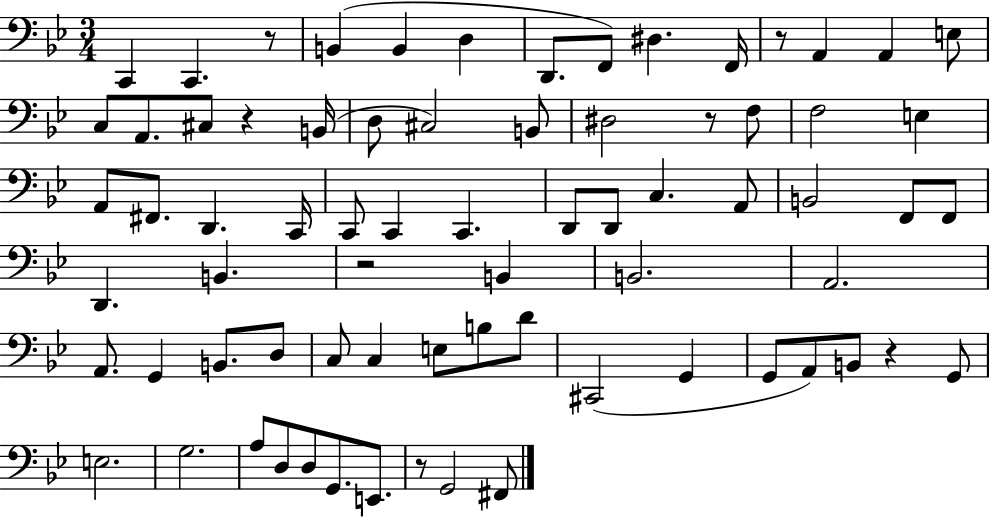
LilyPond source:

{
  \clef bass
  \numericTimeSignature
  \time 3/4
  \key bes \major
  c,4 c,4. r8 | b,4( b,4 d4 | d,8. f,8) dis4. f,16 | r8 a,4 a,4 e8 | \break c8 a,8. cis8 r4 b,16( | d8 cis2) b,8 | dis2 r8 f8 | f2 e4 | \break a,8 fis,8. d,4. c,16 | c,8 c,4 c,4. | d,8 d,8 c4. a,8 | b,2 f,8 f,8 | \break d,4. b,4. | r2 b,4 | b,2. | a,2. | \break a,8. g,4 b,8. d8 | c8 c4 e8 b8 d'8 | cis,2( g,4 | g,8 a,8) b,8 r4 g,8 | \break e2. | g2. | a8 d8 d8 g,8. e,8. | r8 g,2 fis,8 | \break \bar "|."
}